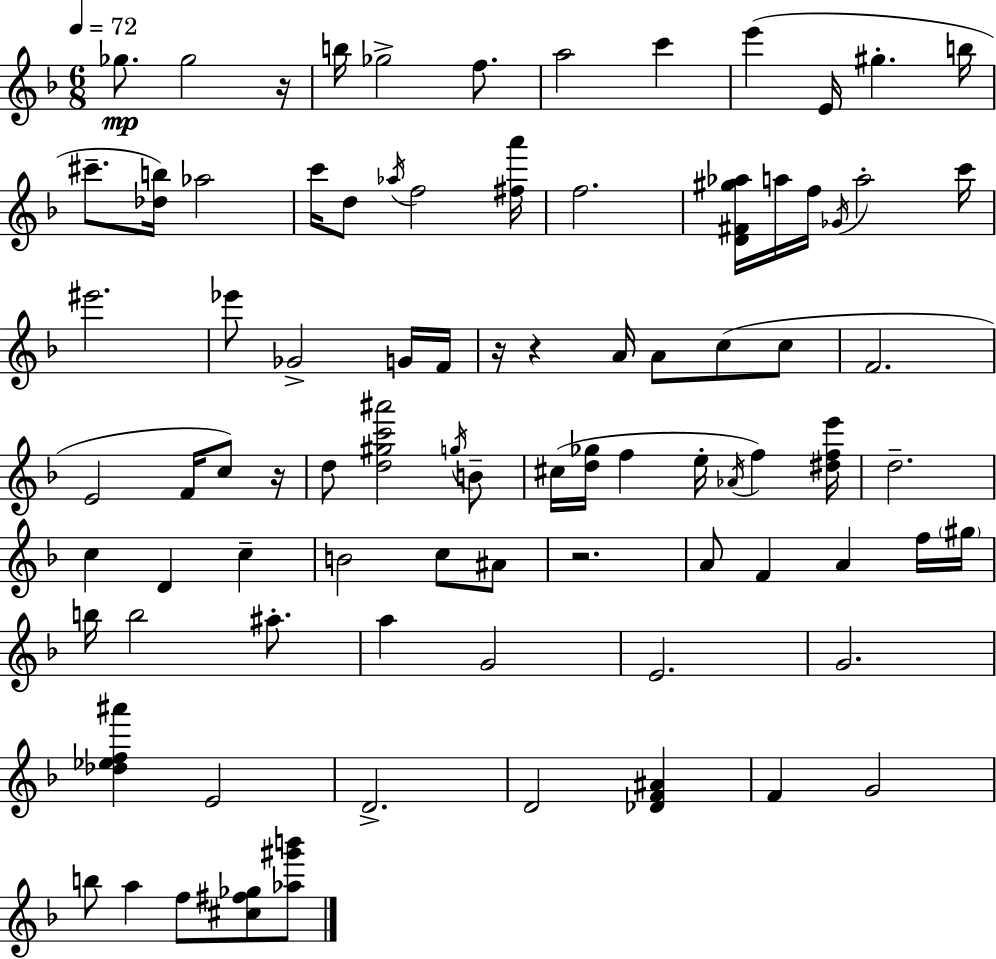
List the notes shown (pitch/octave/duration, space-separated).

Gb5/e. Gb5/h R/s B5/s Gb5/h F5/e. A5/h C6/q E6/q E4/s G#5/q. B5/s C#6/e. [Db5,B5]/s Ab5/h C6/s D5/e {Ab5/s} F5/h [F#5,A6]/s F5/h. [D4,F#4,G#5,Ab5]/s A5/s F5/s {Gb4/s} A5/h C6/s E#6/h. Eb6/e Gb4/h G4/s F4/s R/s R/q A4/s A4/e C5/e C5/e F4/h. E4/h F4/s C5/e R/s D5/e [D5,G#5,C6,A#6]/h {G5/s} B4/e C#5/s [D5,Gb5]/s F5/q E5/s {Ab4/s} F5/q [D#5,F5,E6]/s D5/h. C5/q D4/q C5/q B4/h C5/e A#4/e R/h. A4/e F4/q A4/q F5/s G#5/s B5/s B5/h A#5/e. A5/q G4/h E4/h. G4/h. [Db5,Eb5,F5,A#6]/q E4/h D4/h. D4/h [Db4,F4,A#4]/q F4/q G4/h B5/e A5/q F5/e [C#5,F#5,Gb5]/e [Ab5,G#6,B6]/e